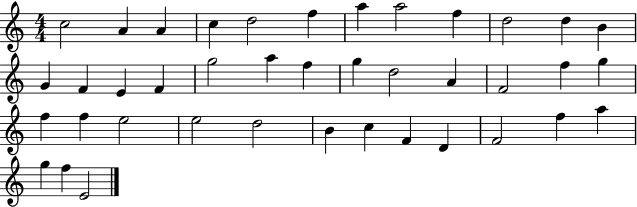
C5/h A4/q A4/q C5/q D5/h F5/q A5/q A5/h F5/q D5/h D5/q B4/q G4/q F4/q E4/q F4/q G5/h A5/q F5/q G5/q D5/h A4/q F4/h F5/q G5/q F5/q F5/q E5/h E5/h D5/h B4/q C5/q F4/q D4/q F4/h F5/q A5/q G5/q F5/q E4/h